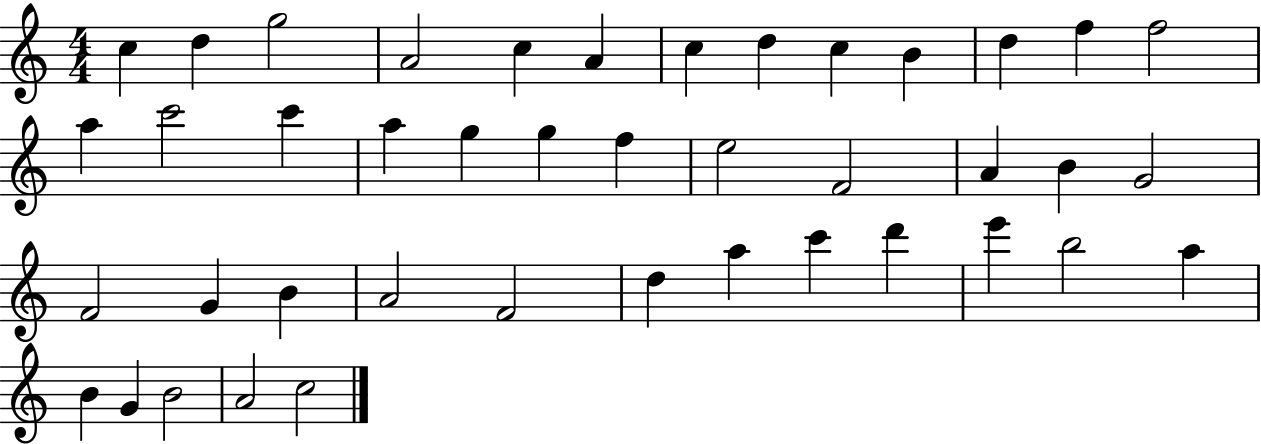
{
  \clef treble
  \numericTimeSignature
  \time 4/4
  \key c \major
  c''4 d''4 g''2 | a'2 c''4 a'4 | c''4 d''4 c''4 b'4 | d''4 f''4 f''2 | \break a''4 c'''2 c'''4 | a''4 g''4 g''4 f''4 | e''2 f'2 | a'4 b'4 g'2 | \break f'2 g'4 b'4 | a'2 f'2 | d''4 a''4 c'''4 d'''4 | e'''4 b''2 a''4 | \break b'4 g'4 b'2 | a'2 c''2 | \bar "|."
}